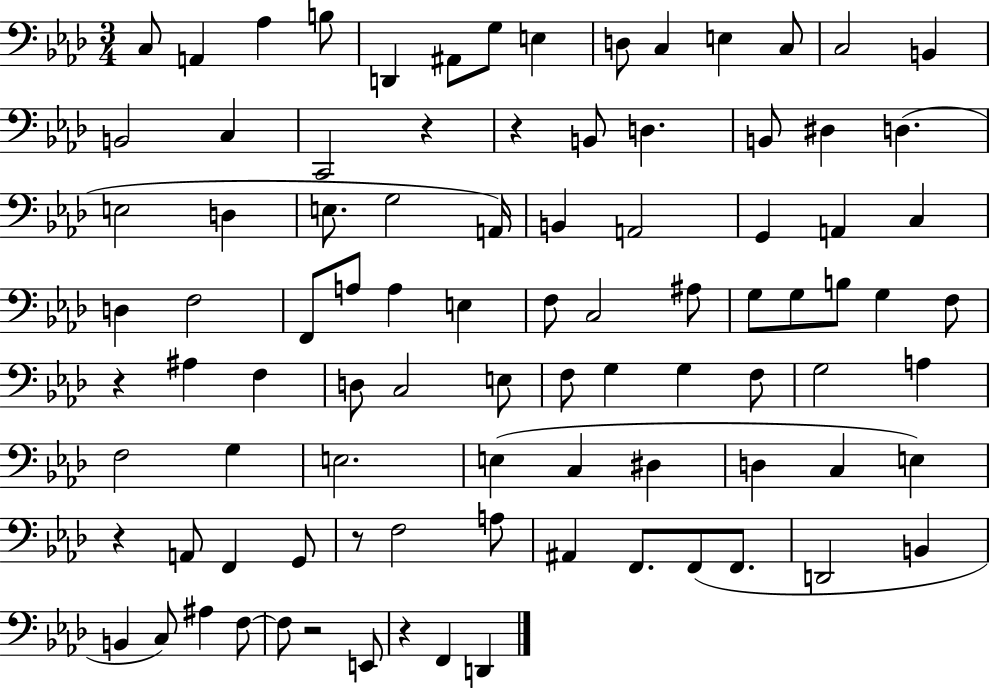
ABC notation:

X:1
T:
M:3/4
L:1/8
K:Ab clef=bass
C, =A,,2 _A,2 =B, | =D,,2 ^A,, G, =E,2 | =D, C,2 =E,2 C, | C,4 =B,,2 |
=B,,4 C,2 | C,,4 z2 | z2 =B,, =D,3 | =B,, ^D,2 (=D,3 |
=E,4 =D,2 | =E,3/2 G,4 =A,,/2) | =B,,2 =A,,4 | G,,2 =A,,2 C,2 |
=D,2 F,4 | F,, =A, =A,2 =E,2 | F, C,4 ^A, | G, G, =B, G,2 F, |
z2 ^A,2 F,2 | =D, C,4 =E, | F, G,2 G,2 F, | G,4 =A,2 |
F,4 G,2 | =E,6 | (=E,2 C,2 ^D,2 | =D,2 C,2 =E,2) |
z2 =A,, F,,2 G,, | z F,4 =A, | ^A,,2 F,,3/2 (F,, F,,3/2 | =D,,4 =B,,2 |
=B,,2 C,) ^A,2 F,- | F, z4 =E,, | z2 F,,2 =D,,2 |]